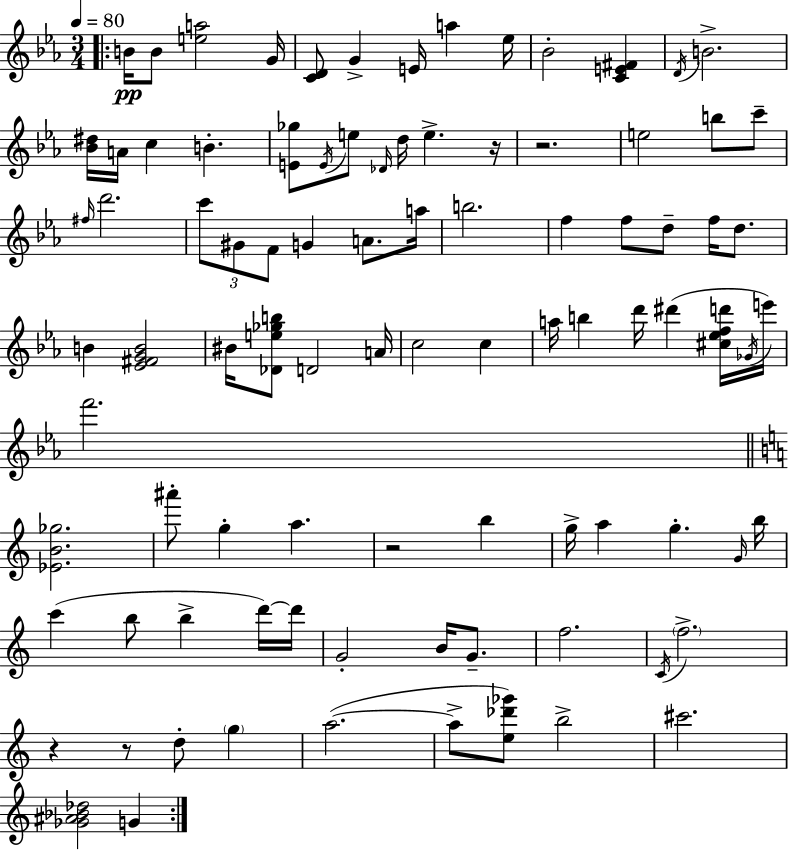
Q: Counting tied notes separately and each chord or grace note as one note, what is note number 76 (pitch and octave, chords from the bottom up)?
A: C4